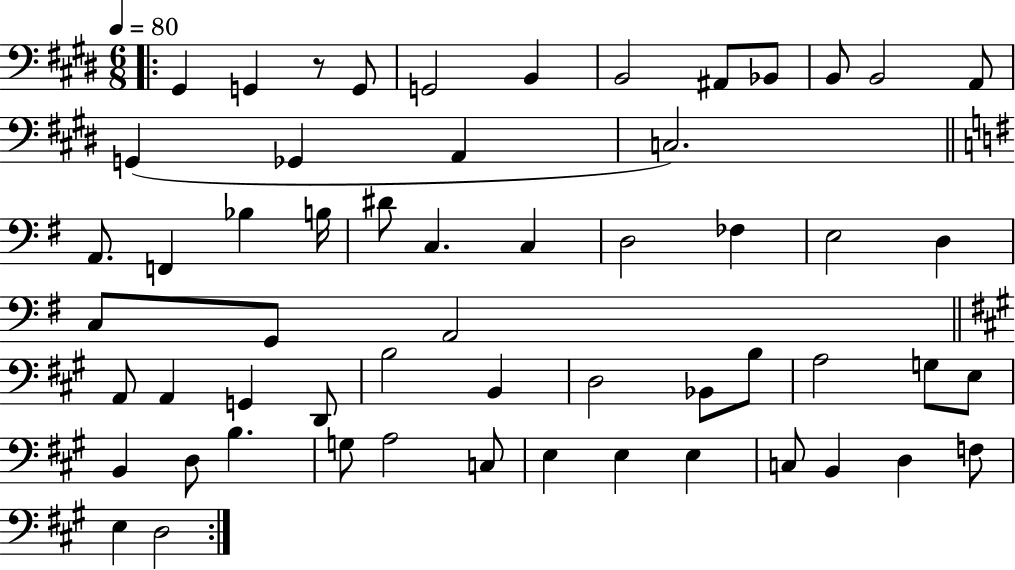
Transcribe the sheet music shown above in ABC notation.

X:1
T:
M:6/8
L:1/8
Q:1/4=80
K:E clef=bass
|: G,,2 =G,,2 z =G,, | =G,,4 B,,2 | B,,4 ^A,, _B,, | B,, B,,4 A,, |
(=G,,2 _G,,2 A,,2 | =C,6) ||
K:G clef=bass
A,,3/2 =F,,2 _B,2 =B,/2 | ^D C,3 C,2 | D,4 _F,2 | E,4 D,2 |
C, G,, A,,4 ||
K:A clef=bass
A,, A,,2 =G,,2 D,, | B,4 B,,2 | D,4 _B,, =B, | A,4 =G, E, |
B,,2 D, B,3 | =G, A,4 =C, | E,2 E,2 E,2 | =C, B,,2 D,2 =F, |
E,2 D,4 :|